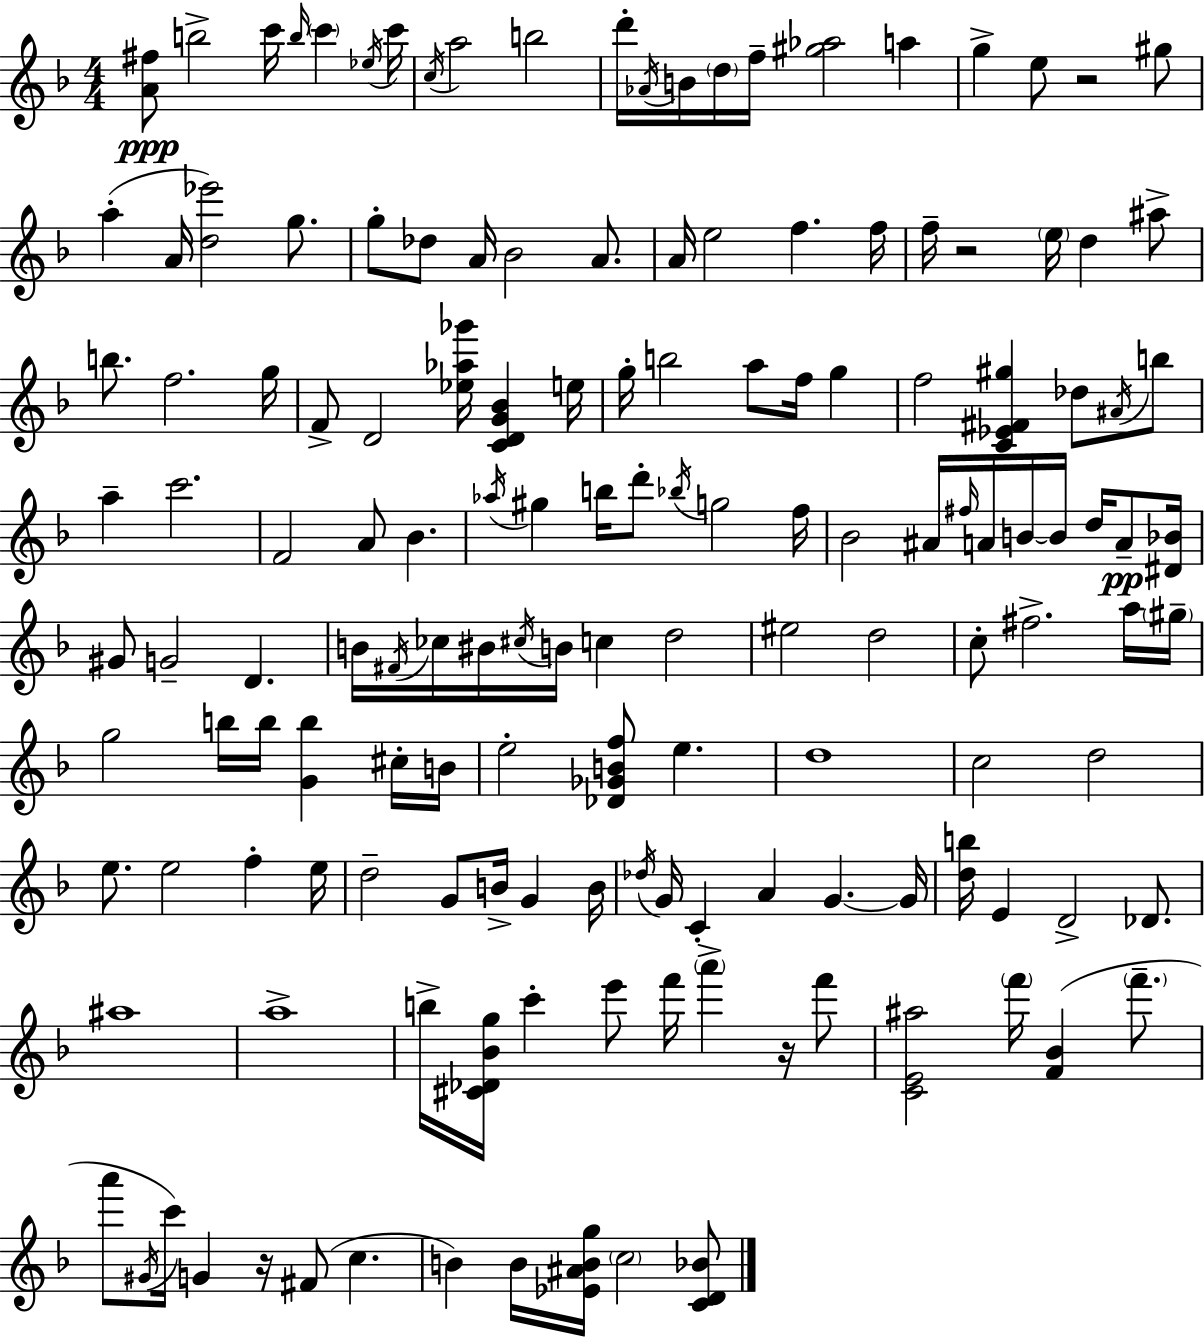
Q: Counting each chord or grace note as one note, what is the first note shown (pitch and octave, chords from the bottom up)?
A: [A4,F#5]